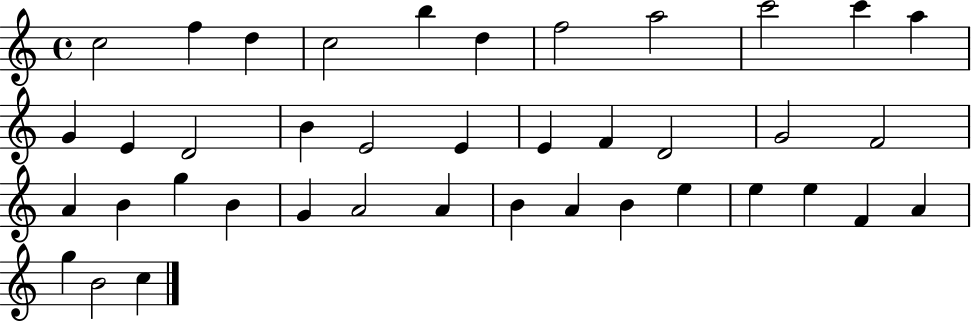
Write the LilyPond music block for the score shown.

{
  \clef treble
  \time 4/4
  \defaultTimeSignature
  \key c \major
  c''2 f''4 d''4 | c''2 b''4 d''4 | f''2 a''2 | c'''2 c'''4 a''4 | \break g'4 e'4 d'2 | b'4 e'2 e'4 | e'4 f'4 d'2 | g'2 f'2 | \break a'4 b'4 g''4 b'4 | g'4 a'2 a'4 | b'4 a'4 b'4 e''4 | e''4 e''4 f'4 a'4 | \break g''4 b'2 c''4 | \bar "|."
}